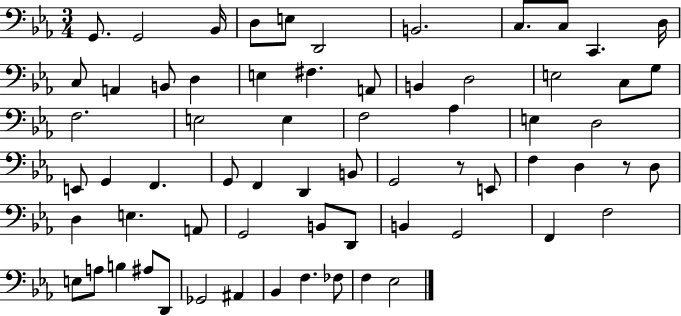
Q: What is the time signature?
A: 3/4